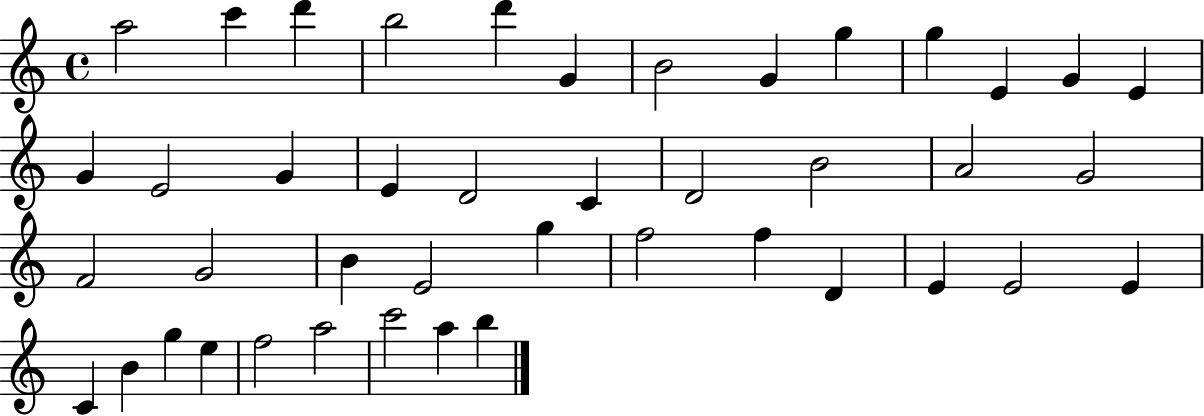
{
  \clef treble
  \time 4/4
  \defaultTimeSignature
  \key c \major
  a''2 c'''4 d'''4 | b''2 d'''4 g'4 | b'2 g'4 g''4 | g''4 e'4 g'4 e'4 | \break g'4 e'2 g'4 | e'4 d'2 c'4 | d'2 b'2 | a'2 g'2 | \break f'2 g'2 | b'4 e'2 g''4 | f''2 f''4 d'4 | e'4 e'2 e'4 | \break c'4 b'4 g''4 e''4 | f''2 a''2 | c'''2 a''4 b''4 | \bar "|."
}